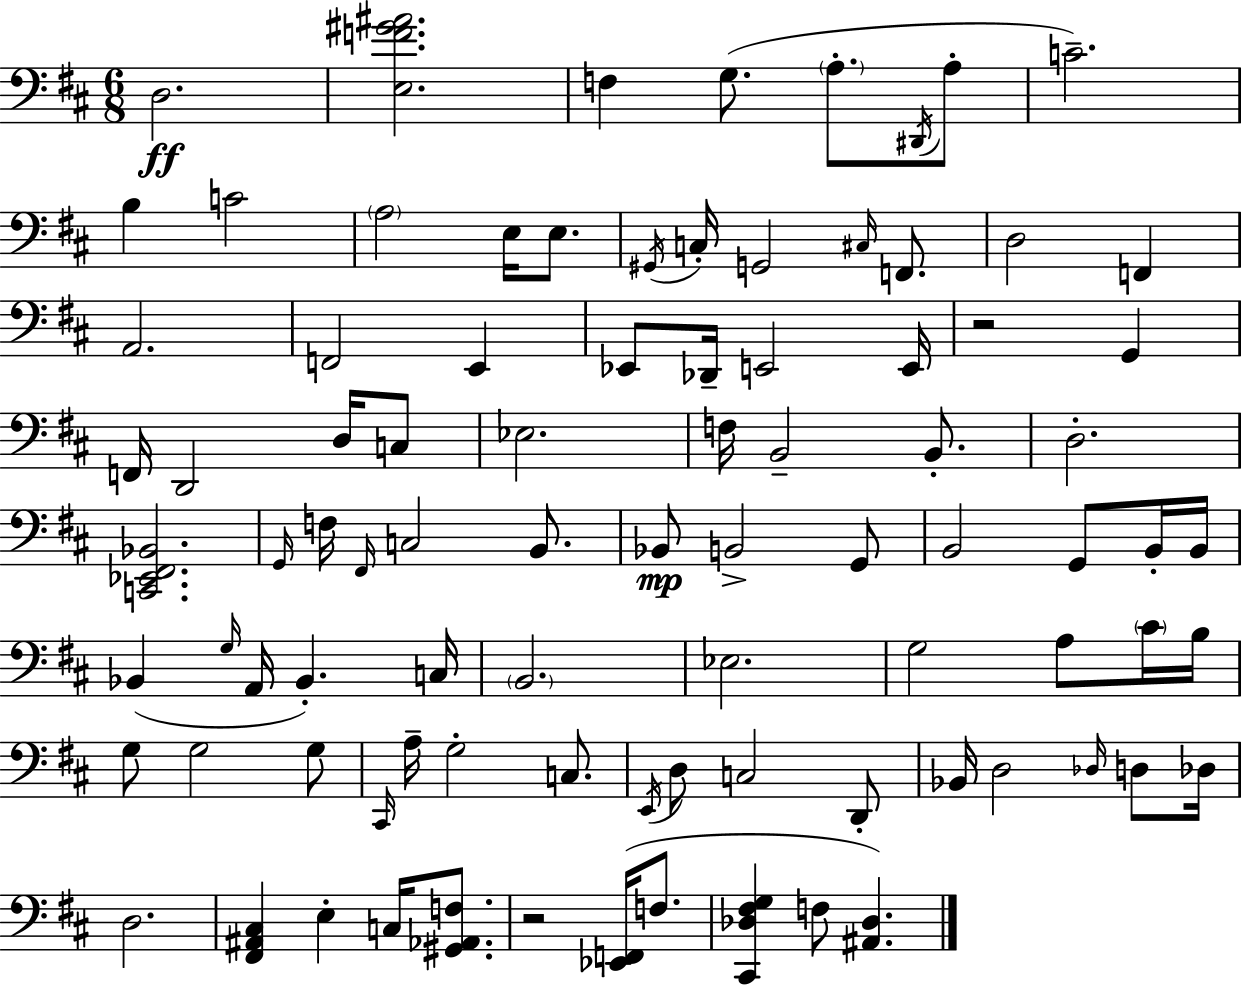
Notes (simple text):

D3/h. [E3,F4,G#4,A#4]/h. F3/q G3/e. A3/e. {D#2/s} A3/e C4/h. B3/q C4/h A3/h E3/s E3/e. {G#2/s} C3/s G2/h {C#3/s} F2/e. D3/h F2/q A2/h. F2/h E2/q Eb2/e Db2/s E2/h E2/s R/h G2/q F2/s D2/h D3/s C3/e Eb3/h. F3/s B2/h B2/e. D3/h. [C2,Eb2,F#2,Bb2]/h. {G2/s} F3/s {F#2/s} C3/h B2/e. Bb2/e B2/h G2/e B2/h G2/e B2/s B2/s Bb2/q {G3/s} A2/s Bb2/q. C3/s B2/h. Eb3/h. G3/h A3/e C#4/s B3/s G3/e G3/h G3/e {C#2/s} A3/s G3/h C3/e. {E2/s} D3/e C3/h D2/e Bb2/s D3/h {Db3/s} D3/e Db3/s D3/h. [F#2,A#2,C#3]/q E3/q C3/s [G#2,Ab2,F3]/e. R/h [Eb2,F2]/s F3/e. [C#2,Db3,F#3,G3]/q F3/e [A#2,Db3]/q.